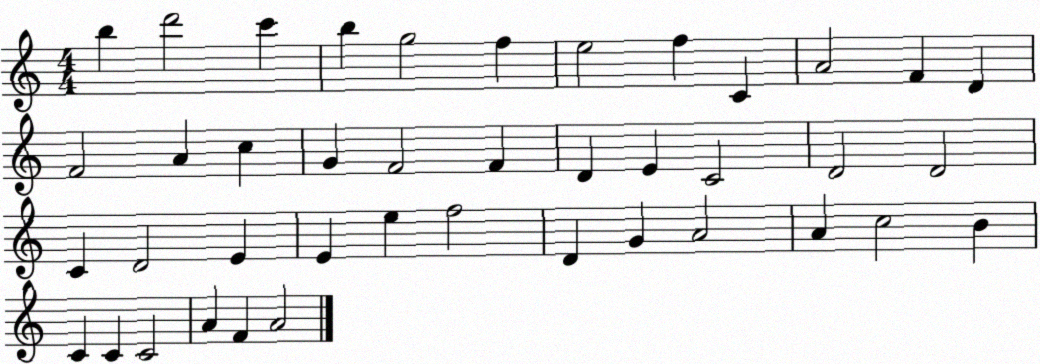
X:1
T:
M:4/4
L:1/8
K:C
b2 d'4 c'2 | b2 g4 f2 | e4 f2 C2 | A4 F2 D2 |
F4 A2 c2 | G2 F4 F2 | D2 E2 C4 | D4 D4 |
C2 D4 E2 | E2 e2 f4 | D2 G2 A4 | A2 c4 B2 |
C2 C2 C4 | A2 F2 A4 |]